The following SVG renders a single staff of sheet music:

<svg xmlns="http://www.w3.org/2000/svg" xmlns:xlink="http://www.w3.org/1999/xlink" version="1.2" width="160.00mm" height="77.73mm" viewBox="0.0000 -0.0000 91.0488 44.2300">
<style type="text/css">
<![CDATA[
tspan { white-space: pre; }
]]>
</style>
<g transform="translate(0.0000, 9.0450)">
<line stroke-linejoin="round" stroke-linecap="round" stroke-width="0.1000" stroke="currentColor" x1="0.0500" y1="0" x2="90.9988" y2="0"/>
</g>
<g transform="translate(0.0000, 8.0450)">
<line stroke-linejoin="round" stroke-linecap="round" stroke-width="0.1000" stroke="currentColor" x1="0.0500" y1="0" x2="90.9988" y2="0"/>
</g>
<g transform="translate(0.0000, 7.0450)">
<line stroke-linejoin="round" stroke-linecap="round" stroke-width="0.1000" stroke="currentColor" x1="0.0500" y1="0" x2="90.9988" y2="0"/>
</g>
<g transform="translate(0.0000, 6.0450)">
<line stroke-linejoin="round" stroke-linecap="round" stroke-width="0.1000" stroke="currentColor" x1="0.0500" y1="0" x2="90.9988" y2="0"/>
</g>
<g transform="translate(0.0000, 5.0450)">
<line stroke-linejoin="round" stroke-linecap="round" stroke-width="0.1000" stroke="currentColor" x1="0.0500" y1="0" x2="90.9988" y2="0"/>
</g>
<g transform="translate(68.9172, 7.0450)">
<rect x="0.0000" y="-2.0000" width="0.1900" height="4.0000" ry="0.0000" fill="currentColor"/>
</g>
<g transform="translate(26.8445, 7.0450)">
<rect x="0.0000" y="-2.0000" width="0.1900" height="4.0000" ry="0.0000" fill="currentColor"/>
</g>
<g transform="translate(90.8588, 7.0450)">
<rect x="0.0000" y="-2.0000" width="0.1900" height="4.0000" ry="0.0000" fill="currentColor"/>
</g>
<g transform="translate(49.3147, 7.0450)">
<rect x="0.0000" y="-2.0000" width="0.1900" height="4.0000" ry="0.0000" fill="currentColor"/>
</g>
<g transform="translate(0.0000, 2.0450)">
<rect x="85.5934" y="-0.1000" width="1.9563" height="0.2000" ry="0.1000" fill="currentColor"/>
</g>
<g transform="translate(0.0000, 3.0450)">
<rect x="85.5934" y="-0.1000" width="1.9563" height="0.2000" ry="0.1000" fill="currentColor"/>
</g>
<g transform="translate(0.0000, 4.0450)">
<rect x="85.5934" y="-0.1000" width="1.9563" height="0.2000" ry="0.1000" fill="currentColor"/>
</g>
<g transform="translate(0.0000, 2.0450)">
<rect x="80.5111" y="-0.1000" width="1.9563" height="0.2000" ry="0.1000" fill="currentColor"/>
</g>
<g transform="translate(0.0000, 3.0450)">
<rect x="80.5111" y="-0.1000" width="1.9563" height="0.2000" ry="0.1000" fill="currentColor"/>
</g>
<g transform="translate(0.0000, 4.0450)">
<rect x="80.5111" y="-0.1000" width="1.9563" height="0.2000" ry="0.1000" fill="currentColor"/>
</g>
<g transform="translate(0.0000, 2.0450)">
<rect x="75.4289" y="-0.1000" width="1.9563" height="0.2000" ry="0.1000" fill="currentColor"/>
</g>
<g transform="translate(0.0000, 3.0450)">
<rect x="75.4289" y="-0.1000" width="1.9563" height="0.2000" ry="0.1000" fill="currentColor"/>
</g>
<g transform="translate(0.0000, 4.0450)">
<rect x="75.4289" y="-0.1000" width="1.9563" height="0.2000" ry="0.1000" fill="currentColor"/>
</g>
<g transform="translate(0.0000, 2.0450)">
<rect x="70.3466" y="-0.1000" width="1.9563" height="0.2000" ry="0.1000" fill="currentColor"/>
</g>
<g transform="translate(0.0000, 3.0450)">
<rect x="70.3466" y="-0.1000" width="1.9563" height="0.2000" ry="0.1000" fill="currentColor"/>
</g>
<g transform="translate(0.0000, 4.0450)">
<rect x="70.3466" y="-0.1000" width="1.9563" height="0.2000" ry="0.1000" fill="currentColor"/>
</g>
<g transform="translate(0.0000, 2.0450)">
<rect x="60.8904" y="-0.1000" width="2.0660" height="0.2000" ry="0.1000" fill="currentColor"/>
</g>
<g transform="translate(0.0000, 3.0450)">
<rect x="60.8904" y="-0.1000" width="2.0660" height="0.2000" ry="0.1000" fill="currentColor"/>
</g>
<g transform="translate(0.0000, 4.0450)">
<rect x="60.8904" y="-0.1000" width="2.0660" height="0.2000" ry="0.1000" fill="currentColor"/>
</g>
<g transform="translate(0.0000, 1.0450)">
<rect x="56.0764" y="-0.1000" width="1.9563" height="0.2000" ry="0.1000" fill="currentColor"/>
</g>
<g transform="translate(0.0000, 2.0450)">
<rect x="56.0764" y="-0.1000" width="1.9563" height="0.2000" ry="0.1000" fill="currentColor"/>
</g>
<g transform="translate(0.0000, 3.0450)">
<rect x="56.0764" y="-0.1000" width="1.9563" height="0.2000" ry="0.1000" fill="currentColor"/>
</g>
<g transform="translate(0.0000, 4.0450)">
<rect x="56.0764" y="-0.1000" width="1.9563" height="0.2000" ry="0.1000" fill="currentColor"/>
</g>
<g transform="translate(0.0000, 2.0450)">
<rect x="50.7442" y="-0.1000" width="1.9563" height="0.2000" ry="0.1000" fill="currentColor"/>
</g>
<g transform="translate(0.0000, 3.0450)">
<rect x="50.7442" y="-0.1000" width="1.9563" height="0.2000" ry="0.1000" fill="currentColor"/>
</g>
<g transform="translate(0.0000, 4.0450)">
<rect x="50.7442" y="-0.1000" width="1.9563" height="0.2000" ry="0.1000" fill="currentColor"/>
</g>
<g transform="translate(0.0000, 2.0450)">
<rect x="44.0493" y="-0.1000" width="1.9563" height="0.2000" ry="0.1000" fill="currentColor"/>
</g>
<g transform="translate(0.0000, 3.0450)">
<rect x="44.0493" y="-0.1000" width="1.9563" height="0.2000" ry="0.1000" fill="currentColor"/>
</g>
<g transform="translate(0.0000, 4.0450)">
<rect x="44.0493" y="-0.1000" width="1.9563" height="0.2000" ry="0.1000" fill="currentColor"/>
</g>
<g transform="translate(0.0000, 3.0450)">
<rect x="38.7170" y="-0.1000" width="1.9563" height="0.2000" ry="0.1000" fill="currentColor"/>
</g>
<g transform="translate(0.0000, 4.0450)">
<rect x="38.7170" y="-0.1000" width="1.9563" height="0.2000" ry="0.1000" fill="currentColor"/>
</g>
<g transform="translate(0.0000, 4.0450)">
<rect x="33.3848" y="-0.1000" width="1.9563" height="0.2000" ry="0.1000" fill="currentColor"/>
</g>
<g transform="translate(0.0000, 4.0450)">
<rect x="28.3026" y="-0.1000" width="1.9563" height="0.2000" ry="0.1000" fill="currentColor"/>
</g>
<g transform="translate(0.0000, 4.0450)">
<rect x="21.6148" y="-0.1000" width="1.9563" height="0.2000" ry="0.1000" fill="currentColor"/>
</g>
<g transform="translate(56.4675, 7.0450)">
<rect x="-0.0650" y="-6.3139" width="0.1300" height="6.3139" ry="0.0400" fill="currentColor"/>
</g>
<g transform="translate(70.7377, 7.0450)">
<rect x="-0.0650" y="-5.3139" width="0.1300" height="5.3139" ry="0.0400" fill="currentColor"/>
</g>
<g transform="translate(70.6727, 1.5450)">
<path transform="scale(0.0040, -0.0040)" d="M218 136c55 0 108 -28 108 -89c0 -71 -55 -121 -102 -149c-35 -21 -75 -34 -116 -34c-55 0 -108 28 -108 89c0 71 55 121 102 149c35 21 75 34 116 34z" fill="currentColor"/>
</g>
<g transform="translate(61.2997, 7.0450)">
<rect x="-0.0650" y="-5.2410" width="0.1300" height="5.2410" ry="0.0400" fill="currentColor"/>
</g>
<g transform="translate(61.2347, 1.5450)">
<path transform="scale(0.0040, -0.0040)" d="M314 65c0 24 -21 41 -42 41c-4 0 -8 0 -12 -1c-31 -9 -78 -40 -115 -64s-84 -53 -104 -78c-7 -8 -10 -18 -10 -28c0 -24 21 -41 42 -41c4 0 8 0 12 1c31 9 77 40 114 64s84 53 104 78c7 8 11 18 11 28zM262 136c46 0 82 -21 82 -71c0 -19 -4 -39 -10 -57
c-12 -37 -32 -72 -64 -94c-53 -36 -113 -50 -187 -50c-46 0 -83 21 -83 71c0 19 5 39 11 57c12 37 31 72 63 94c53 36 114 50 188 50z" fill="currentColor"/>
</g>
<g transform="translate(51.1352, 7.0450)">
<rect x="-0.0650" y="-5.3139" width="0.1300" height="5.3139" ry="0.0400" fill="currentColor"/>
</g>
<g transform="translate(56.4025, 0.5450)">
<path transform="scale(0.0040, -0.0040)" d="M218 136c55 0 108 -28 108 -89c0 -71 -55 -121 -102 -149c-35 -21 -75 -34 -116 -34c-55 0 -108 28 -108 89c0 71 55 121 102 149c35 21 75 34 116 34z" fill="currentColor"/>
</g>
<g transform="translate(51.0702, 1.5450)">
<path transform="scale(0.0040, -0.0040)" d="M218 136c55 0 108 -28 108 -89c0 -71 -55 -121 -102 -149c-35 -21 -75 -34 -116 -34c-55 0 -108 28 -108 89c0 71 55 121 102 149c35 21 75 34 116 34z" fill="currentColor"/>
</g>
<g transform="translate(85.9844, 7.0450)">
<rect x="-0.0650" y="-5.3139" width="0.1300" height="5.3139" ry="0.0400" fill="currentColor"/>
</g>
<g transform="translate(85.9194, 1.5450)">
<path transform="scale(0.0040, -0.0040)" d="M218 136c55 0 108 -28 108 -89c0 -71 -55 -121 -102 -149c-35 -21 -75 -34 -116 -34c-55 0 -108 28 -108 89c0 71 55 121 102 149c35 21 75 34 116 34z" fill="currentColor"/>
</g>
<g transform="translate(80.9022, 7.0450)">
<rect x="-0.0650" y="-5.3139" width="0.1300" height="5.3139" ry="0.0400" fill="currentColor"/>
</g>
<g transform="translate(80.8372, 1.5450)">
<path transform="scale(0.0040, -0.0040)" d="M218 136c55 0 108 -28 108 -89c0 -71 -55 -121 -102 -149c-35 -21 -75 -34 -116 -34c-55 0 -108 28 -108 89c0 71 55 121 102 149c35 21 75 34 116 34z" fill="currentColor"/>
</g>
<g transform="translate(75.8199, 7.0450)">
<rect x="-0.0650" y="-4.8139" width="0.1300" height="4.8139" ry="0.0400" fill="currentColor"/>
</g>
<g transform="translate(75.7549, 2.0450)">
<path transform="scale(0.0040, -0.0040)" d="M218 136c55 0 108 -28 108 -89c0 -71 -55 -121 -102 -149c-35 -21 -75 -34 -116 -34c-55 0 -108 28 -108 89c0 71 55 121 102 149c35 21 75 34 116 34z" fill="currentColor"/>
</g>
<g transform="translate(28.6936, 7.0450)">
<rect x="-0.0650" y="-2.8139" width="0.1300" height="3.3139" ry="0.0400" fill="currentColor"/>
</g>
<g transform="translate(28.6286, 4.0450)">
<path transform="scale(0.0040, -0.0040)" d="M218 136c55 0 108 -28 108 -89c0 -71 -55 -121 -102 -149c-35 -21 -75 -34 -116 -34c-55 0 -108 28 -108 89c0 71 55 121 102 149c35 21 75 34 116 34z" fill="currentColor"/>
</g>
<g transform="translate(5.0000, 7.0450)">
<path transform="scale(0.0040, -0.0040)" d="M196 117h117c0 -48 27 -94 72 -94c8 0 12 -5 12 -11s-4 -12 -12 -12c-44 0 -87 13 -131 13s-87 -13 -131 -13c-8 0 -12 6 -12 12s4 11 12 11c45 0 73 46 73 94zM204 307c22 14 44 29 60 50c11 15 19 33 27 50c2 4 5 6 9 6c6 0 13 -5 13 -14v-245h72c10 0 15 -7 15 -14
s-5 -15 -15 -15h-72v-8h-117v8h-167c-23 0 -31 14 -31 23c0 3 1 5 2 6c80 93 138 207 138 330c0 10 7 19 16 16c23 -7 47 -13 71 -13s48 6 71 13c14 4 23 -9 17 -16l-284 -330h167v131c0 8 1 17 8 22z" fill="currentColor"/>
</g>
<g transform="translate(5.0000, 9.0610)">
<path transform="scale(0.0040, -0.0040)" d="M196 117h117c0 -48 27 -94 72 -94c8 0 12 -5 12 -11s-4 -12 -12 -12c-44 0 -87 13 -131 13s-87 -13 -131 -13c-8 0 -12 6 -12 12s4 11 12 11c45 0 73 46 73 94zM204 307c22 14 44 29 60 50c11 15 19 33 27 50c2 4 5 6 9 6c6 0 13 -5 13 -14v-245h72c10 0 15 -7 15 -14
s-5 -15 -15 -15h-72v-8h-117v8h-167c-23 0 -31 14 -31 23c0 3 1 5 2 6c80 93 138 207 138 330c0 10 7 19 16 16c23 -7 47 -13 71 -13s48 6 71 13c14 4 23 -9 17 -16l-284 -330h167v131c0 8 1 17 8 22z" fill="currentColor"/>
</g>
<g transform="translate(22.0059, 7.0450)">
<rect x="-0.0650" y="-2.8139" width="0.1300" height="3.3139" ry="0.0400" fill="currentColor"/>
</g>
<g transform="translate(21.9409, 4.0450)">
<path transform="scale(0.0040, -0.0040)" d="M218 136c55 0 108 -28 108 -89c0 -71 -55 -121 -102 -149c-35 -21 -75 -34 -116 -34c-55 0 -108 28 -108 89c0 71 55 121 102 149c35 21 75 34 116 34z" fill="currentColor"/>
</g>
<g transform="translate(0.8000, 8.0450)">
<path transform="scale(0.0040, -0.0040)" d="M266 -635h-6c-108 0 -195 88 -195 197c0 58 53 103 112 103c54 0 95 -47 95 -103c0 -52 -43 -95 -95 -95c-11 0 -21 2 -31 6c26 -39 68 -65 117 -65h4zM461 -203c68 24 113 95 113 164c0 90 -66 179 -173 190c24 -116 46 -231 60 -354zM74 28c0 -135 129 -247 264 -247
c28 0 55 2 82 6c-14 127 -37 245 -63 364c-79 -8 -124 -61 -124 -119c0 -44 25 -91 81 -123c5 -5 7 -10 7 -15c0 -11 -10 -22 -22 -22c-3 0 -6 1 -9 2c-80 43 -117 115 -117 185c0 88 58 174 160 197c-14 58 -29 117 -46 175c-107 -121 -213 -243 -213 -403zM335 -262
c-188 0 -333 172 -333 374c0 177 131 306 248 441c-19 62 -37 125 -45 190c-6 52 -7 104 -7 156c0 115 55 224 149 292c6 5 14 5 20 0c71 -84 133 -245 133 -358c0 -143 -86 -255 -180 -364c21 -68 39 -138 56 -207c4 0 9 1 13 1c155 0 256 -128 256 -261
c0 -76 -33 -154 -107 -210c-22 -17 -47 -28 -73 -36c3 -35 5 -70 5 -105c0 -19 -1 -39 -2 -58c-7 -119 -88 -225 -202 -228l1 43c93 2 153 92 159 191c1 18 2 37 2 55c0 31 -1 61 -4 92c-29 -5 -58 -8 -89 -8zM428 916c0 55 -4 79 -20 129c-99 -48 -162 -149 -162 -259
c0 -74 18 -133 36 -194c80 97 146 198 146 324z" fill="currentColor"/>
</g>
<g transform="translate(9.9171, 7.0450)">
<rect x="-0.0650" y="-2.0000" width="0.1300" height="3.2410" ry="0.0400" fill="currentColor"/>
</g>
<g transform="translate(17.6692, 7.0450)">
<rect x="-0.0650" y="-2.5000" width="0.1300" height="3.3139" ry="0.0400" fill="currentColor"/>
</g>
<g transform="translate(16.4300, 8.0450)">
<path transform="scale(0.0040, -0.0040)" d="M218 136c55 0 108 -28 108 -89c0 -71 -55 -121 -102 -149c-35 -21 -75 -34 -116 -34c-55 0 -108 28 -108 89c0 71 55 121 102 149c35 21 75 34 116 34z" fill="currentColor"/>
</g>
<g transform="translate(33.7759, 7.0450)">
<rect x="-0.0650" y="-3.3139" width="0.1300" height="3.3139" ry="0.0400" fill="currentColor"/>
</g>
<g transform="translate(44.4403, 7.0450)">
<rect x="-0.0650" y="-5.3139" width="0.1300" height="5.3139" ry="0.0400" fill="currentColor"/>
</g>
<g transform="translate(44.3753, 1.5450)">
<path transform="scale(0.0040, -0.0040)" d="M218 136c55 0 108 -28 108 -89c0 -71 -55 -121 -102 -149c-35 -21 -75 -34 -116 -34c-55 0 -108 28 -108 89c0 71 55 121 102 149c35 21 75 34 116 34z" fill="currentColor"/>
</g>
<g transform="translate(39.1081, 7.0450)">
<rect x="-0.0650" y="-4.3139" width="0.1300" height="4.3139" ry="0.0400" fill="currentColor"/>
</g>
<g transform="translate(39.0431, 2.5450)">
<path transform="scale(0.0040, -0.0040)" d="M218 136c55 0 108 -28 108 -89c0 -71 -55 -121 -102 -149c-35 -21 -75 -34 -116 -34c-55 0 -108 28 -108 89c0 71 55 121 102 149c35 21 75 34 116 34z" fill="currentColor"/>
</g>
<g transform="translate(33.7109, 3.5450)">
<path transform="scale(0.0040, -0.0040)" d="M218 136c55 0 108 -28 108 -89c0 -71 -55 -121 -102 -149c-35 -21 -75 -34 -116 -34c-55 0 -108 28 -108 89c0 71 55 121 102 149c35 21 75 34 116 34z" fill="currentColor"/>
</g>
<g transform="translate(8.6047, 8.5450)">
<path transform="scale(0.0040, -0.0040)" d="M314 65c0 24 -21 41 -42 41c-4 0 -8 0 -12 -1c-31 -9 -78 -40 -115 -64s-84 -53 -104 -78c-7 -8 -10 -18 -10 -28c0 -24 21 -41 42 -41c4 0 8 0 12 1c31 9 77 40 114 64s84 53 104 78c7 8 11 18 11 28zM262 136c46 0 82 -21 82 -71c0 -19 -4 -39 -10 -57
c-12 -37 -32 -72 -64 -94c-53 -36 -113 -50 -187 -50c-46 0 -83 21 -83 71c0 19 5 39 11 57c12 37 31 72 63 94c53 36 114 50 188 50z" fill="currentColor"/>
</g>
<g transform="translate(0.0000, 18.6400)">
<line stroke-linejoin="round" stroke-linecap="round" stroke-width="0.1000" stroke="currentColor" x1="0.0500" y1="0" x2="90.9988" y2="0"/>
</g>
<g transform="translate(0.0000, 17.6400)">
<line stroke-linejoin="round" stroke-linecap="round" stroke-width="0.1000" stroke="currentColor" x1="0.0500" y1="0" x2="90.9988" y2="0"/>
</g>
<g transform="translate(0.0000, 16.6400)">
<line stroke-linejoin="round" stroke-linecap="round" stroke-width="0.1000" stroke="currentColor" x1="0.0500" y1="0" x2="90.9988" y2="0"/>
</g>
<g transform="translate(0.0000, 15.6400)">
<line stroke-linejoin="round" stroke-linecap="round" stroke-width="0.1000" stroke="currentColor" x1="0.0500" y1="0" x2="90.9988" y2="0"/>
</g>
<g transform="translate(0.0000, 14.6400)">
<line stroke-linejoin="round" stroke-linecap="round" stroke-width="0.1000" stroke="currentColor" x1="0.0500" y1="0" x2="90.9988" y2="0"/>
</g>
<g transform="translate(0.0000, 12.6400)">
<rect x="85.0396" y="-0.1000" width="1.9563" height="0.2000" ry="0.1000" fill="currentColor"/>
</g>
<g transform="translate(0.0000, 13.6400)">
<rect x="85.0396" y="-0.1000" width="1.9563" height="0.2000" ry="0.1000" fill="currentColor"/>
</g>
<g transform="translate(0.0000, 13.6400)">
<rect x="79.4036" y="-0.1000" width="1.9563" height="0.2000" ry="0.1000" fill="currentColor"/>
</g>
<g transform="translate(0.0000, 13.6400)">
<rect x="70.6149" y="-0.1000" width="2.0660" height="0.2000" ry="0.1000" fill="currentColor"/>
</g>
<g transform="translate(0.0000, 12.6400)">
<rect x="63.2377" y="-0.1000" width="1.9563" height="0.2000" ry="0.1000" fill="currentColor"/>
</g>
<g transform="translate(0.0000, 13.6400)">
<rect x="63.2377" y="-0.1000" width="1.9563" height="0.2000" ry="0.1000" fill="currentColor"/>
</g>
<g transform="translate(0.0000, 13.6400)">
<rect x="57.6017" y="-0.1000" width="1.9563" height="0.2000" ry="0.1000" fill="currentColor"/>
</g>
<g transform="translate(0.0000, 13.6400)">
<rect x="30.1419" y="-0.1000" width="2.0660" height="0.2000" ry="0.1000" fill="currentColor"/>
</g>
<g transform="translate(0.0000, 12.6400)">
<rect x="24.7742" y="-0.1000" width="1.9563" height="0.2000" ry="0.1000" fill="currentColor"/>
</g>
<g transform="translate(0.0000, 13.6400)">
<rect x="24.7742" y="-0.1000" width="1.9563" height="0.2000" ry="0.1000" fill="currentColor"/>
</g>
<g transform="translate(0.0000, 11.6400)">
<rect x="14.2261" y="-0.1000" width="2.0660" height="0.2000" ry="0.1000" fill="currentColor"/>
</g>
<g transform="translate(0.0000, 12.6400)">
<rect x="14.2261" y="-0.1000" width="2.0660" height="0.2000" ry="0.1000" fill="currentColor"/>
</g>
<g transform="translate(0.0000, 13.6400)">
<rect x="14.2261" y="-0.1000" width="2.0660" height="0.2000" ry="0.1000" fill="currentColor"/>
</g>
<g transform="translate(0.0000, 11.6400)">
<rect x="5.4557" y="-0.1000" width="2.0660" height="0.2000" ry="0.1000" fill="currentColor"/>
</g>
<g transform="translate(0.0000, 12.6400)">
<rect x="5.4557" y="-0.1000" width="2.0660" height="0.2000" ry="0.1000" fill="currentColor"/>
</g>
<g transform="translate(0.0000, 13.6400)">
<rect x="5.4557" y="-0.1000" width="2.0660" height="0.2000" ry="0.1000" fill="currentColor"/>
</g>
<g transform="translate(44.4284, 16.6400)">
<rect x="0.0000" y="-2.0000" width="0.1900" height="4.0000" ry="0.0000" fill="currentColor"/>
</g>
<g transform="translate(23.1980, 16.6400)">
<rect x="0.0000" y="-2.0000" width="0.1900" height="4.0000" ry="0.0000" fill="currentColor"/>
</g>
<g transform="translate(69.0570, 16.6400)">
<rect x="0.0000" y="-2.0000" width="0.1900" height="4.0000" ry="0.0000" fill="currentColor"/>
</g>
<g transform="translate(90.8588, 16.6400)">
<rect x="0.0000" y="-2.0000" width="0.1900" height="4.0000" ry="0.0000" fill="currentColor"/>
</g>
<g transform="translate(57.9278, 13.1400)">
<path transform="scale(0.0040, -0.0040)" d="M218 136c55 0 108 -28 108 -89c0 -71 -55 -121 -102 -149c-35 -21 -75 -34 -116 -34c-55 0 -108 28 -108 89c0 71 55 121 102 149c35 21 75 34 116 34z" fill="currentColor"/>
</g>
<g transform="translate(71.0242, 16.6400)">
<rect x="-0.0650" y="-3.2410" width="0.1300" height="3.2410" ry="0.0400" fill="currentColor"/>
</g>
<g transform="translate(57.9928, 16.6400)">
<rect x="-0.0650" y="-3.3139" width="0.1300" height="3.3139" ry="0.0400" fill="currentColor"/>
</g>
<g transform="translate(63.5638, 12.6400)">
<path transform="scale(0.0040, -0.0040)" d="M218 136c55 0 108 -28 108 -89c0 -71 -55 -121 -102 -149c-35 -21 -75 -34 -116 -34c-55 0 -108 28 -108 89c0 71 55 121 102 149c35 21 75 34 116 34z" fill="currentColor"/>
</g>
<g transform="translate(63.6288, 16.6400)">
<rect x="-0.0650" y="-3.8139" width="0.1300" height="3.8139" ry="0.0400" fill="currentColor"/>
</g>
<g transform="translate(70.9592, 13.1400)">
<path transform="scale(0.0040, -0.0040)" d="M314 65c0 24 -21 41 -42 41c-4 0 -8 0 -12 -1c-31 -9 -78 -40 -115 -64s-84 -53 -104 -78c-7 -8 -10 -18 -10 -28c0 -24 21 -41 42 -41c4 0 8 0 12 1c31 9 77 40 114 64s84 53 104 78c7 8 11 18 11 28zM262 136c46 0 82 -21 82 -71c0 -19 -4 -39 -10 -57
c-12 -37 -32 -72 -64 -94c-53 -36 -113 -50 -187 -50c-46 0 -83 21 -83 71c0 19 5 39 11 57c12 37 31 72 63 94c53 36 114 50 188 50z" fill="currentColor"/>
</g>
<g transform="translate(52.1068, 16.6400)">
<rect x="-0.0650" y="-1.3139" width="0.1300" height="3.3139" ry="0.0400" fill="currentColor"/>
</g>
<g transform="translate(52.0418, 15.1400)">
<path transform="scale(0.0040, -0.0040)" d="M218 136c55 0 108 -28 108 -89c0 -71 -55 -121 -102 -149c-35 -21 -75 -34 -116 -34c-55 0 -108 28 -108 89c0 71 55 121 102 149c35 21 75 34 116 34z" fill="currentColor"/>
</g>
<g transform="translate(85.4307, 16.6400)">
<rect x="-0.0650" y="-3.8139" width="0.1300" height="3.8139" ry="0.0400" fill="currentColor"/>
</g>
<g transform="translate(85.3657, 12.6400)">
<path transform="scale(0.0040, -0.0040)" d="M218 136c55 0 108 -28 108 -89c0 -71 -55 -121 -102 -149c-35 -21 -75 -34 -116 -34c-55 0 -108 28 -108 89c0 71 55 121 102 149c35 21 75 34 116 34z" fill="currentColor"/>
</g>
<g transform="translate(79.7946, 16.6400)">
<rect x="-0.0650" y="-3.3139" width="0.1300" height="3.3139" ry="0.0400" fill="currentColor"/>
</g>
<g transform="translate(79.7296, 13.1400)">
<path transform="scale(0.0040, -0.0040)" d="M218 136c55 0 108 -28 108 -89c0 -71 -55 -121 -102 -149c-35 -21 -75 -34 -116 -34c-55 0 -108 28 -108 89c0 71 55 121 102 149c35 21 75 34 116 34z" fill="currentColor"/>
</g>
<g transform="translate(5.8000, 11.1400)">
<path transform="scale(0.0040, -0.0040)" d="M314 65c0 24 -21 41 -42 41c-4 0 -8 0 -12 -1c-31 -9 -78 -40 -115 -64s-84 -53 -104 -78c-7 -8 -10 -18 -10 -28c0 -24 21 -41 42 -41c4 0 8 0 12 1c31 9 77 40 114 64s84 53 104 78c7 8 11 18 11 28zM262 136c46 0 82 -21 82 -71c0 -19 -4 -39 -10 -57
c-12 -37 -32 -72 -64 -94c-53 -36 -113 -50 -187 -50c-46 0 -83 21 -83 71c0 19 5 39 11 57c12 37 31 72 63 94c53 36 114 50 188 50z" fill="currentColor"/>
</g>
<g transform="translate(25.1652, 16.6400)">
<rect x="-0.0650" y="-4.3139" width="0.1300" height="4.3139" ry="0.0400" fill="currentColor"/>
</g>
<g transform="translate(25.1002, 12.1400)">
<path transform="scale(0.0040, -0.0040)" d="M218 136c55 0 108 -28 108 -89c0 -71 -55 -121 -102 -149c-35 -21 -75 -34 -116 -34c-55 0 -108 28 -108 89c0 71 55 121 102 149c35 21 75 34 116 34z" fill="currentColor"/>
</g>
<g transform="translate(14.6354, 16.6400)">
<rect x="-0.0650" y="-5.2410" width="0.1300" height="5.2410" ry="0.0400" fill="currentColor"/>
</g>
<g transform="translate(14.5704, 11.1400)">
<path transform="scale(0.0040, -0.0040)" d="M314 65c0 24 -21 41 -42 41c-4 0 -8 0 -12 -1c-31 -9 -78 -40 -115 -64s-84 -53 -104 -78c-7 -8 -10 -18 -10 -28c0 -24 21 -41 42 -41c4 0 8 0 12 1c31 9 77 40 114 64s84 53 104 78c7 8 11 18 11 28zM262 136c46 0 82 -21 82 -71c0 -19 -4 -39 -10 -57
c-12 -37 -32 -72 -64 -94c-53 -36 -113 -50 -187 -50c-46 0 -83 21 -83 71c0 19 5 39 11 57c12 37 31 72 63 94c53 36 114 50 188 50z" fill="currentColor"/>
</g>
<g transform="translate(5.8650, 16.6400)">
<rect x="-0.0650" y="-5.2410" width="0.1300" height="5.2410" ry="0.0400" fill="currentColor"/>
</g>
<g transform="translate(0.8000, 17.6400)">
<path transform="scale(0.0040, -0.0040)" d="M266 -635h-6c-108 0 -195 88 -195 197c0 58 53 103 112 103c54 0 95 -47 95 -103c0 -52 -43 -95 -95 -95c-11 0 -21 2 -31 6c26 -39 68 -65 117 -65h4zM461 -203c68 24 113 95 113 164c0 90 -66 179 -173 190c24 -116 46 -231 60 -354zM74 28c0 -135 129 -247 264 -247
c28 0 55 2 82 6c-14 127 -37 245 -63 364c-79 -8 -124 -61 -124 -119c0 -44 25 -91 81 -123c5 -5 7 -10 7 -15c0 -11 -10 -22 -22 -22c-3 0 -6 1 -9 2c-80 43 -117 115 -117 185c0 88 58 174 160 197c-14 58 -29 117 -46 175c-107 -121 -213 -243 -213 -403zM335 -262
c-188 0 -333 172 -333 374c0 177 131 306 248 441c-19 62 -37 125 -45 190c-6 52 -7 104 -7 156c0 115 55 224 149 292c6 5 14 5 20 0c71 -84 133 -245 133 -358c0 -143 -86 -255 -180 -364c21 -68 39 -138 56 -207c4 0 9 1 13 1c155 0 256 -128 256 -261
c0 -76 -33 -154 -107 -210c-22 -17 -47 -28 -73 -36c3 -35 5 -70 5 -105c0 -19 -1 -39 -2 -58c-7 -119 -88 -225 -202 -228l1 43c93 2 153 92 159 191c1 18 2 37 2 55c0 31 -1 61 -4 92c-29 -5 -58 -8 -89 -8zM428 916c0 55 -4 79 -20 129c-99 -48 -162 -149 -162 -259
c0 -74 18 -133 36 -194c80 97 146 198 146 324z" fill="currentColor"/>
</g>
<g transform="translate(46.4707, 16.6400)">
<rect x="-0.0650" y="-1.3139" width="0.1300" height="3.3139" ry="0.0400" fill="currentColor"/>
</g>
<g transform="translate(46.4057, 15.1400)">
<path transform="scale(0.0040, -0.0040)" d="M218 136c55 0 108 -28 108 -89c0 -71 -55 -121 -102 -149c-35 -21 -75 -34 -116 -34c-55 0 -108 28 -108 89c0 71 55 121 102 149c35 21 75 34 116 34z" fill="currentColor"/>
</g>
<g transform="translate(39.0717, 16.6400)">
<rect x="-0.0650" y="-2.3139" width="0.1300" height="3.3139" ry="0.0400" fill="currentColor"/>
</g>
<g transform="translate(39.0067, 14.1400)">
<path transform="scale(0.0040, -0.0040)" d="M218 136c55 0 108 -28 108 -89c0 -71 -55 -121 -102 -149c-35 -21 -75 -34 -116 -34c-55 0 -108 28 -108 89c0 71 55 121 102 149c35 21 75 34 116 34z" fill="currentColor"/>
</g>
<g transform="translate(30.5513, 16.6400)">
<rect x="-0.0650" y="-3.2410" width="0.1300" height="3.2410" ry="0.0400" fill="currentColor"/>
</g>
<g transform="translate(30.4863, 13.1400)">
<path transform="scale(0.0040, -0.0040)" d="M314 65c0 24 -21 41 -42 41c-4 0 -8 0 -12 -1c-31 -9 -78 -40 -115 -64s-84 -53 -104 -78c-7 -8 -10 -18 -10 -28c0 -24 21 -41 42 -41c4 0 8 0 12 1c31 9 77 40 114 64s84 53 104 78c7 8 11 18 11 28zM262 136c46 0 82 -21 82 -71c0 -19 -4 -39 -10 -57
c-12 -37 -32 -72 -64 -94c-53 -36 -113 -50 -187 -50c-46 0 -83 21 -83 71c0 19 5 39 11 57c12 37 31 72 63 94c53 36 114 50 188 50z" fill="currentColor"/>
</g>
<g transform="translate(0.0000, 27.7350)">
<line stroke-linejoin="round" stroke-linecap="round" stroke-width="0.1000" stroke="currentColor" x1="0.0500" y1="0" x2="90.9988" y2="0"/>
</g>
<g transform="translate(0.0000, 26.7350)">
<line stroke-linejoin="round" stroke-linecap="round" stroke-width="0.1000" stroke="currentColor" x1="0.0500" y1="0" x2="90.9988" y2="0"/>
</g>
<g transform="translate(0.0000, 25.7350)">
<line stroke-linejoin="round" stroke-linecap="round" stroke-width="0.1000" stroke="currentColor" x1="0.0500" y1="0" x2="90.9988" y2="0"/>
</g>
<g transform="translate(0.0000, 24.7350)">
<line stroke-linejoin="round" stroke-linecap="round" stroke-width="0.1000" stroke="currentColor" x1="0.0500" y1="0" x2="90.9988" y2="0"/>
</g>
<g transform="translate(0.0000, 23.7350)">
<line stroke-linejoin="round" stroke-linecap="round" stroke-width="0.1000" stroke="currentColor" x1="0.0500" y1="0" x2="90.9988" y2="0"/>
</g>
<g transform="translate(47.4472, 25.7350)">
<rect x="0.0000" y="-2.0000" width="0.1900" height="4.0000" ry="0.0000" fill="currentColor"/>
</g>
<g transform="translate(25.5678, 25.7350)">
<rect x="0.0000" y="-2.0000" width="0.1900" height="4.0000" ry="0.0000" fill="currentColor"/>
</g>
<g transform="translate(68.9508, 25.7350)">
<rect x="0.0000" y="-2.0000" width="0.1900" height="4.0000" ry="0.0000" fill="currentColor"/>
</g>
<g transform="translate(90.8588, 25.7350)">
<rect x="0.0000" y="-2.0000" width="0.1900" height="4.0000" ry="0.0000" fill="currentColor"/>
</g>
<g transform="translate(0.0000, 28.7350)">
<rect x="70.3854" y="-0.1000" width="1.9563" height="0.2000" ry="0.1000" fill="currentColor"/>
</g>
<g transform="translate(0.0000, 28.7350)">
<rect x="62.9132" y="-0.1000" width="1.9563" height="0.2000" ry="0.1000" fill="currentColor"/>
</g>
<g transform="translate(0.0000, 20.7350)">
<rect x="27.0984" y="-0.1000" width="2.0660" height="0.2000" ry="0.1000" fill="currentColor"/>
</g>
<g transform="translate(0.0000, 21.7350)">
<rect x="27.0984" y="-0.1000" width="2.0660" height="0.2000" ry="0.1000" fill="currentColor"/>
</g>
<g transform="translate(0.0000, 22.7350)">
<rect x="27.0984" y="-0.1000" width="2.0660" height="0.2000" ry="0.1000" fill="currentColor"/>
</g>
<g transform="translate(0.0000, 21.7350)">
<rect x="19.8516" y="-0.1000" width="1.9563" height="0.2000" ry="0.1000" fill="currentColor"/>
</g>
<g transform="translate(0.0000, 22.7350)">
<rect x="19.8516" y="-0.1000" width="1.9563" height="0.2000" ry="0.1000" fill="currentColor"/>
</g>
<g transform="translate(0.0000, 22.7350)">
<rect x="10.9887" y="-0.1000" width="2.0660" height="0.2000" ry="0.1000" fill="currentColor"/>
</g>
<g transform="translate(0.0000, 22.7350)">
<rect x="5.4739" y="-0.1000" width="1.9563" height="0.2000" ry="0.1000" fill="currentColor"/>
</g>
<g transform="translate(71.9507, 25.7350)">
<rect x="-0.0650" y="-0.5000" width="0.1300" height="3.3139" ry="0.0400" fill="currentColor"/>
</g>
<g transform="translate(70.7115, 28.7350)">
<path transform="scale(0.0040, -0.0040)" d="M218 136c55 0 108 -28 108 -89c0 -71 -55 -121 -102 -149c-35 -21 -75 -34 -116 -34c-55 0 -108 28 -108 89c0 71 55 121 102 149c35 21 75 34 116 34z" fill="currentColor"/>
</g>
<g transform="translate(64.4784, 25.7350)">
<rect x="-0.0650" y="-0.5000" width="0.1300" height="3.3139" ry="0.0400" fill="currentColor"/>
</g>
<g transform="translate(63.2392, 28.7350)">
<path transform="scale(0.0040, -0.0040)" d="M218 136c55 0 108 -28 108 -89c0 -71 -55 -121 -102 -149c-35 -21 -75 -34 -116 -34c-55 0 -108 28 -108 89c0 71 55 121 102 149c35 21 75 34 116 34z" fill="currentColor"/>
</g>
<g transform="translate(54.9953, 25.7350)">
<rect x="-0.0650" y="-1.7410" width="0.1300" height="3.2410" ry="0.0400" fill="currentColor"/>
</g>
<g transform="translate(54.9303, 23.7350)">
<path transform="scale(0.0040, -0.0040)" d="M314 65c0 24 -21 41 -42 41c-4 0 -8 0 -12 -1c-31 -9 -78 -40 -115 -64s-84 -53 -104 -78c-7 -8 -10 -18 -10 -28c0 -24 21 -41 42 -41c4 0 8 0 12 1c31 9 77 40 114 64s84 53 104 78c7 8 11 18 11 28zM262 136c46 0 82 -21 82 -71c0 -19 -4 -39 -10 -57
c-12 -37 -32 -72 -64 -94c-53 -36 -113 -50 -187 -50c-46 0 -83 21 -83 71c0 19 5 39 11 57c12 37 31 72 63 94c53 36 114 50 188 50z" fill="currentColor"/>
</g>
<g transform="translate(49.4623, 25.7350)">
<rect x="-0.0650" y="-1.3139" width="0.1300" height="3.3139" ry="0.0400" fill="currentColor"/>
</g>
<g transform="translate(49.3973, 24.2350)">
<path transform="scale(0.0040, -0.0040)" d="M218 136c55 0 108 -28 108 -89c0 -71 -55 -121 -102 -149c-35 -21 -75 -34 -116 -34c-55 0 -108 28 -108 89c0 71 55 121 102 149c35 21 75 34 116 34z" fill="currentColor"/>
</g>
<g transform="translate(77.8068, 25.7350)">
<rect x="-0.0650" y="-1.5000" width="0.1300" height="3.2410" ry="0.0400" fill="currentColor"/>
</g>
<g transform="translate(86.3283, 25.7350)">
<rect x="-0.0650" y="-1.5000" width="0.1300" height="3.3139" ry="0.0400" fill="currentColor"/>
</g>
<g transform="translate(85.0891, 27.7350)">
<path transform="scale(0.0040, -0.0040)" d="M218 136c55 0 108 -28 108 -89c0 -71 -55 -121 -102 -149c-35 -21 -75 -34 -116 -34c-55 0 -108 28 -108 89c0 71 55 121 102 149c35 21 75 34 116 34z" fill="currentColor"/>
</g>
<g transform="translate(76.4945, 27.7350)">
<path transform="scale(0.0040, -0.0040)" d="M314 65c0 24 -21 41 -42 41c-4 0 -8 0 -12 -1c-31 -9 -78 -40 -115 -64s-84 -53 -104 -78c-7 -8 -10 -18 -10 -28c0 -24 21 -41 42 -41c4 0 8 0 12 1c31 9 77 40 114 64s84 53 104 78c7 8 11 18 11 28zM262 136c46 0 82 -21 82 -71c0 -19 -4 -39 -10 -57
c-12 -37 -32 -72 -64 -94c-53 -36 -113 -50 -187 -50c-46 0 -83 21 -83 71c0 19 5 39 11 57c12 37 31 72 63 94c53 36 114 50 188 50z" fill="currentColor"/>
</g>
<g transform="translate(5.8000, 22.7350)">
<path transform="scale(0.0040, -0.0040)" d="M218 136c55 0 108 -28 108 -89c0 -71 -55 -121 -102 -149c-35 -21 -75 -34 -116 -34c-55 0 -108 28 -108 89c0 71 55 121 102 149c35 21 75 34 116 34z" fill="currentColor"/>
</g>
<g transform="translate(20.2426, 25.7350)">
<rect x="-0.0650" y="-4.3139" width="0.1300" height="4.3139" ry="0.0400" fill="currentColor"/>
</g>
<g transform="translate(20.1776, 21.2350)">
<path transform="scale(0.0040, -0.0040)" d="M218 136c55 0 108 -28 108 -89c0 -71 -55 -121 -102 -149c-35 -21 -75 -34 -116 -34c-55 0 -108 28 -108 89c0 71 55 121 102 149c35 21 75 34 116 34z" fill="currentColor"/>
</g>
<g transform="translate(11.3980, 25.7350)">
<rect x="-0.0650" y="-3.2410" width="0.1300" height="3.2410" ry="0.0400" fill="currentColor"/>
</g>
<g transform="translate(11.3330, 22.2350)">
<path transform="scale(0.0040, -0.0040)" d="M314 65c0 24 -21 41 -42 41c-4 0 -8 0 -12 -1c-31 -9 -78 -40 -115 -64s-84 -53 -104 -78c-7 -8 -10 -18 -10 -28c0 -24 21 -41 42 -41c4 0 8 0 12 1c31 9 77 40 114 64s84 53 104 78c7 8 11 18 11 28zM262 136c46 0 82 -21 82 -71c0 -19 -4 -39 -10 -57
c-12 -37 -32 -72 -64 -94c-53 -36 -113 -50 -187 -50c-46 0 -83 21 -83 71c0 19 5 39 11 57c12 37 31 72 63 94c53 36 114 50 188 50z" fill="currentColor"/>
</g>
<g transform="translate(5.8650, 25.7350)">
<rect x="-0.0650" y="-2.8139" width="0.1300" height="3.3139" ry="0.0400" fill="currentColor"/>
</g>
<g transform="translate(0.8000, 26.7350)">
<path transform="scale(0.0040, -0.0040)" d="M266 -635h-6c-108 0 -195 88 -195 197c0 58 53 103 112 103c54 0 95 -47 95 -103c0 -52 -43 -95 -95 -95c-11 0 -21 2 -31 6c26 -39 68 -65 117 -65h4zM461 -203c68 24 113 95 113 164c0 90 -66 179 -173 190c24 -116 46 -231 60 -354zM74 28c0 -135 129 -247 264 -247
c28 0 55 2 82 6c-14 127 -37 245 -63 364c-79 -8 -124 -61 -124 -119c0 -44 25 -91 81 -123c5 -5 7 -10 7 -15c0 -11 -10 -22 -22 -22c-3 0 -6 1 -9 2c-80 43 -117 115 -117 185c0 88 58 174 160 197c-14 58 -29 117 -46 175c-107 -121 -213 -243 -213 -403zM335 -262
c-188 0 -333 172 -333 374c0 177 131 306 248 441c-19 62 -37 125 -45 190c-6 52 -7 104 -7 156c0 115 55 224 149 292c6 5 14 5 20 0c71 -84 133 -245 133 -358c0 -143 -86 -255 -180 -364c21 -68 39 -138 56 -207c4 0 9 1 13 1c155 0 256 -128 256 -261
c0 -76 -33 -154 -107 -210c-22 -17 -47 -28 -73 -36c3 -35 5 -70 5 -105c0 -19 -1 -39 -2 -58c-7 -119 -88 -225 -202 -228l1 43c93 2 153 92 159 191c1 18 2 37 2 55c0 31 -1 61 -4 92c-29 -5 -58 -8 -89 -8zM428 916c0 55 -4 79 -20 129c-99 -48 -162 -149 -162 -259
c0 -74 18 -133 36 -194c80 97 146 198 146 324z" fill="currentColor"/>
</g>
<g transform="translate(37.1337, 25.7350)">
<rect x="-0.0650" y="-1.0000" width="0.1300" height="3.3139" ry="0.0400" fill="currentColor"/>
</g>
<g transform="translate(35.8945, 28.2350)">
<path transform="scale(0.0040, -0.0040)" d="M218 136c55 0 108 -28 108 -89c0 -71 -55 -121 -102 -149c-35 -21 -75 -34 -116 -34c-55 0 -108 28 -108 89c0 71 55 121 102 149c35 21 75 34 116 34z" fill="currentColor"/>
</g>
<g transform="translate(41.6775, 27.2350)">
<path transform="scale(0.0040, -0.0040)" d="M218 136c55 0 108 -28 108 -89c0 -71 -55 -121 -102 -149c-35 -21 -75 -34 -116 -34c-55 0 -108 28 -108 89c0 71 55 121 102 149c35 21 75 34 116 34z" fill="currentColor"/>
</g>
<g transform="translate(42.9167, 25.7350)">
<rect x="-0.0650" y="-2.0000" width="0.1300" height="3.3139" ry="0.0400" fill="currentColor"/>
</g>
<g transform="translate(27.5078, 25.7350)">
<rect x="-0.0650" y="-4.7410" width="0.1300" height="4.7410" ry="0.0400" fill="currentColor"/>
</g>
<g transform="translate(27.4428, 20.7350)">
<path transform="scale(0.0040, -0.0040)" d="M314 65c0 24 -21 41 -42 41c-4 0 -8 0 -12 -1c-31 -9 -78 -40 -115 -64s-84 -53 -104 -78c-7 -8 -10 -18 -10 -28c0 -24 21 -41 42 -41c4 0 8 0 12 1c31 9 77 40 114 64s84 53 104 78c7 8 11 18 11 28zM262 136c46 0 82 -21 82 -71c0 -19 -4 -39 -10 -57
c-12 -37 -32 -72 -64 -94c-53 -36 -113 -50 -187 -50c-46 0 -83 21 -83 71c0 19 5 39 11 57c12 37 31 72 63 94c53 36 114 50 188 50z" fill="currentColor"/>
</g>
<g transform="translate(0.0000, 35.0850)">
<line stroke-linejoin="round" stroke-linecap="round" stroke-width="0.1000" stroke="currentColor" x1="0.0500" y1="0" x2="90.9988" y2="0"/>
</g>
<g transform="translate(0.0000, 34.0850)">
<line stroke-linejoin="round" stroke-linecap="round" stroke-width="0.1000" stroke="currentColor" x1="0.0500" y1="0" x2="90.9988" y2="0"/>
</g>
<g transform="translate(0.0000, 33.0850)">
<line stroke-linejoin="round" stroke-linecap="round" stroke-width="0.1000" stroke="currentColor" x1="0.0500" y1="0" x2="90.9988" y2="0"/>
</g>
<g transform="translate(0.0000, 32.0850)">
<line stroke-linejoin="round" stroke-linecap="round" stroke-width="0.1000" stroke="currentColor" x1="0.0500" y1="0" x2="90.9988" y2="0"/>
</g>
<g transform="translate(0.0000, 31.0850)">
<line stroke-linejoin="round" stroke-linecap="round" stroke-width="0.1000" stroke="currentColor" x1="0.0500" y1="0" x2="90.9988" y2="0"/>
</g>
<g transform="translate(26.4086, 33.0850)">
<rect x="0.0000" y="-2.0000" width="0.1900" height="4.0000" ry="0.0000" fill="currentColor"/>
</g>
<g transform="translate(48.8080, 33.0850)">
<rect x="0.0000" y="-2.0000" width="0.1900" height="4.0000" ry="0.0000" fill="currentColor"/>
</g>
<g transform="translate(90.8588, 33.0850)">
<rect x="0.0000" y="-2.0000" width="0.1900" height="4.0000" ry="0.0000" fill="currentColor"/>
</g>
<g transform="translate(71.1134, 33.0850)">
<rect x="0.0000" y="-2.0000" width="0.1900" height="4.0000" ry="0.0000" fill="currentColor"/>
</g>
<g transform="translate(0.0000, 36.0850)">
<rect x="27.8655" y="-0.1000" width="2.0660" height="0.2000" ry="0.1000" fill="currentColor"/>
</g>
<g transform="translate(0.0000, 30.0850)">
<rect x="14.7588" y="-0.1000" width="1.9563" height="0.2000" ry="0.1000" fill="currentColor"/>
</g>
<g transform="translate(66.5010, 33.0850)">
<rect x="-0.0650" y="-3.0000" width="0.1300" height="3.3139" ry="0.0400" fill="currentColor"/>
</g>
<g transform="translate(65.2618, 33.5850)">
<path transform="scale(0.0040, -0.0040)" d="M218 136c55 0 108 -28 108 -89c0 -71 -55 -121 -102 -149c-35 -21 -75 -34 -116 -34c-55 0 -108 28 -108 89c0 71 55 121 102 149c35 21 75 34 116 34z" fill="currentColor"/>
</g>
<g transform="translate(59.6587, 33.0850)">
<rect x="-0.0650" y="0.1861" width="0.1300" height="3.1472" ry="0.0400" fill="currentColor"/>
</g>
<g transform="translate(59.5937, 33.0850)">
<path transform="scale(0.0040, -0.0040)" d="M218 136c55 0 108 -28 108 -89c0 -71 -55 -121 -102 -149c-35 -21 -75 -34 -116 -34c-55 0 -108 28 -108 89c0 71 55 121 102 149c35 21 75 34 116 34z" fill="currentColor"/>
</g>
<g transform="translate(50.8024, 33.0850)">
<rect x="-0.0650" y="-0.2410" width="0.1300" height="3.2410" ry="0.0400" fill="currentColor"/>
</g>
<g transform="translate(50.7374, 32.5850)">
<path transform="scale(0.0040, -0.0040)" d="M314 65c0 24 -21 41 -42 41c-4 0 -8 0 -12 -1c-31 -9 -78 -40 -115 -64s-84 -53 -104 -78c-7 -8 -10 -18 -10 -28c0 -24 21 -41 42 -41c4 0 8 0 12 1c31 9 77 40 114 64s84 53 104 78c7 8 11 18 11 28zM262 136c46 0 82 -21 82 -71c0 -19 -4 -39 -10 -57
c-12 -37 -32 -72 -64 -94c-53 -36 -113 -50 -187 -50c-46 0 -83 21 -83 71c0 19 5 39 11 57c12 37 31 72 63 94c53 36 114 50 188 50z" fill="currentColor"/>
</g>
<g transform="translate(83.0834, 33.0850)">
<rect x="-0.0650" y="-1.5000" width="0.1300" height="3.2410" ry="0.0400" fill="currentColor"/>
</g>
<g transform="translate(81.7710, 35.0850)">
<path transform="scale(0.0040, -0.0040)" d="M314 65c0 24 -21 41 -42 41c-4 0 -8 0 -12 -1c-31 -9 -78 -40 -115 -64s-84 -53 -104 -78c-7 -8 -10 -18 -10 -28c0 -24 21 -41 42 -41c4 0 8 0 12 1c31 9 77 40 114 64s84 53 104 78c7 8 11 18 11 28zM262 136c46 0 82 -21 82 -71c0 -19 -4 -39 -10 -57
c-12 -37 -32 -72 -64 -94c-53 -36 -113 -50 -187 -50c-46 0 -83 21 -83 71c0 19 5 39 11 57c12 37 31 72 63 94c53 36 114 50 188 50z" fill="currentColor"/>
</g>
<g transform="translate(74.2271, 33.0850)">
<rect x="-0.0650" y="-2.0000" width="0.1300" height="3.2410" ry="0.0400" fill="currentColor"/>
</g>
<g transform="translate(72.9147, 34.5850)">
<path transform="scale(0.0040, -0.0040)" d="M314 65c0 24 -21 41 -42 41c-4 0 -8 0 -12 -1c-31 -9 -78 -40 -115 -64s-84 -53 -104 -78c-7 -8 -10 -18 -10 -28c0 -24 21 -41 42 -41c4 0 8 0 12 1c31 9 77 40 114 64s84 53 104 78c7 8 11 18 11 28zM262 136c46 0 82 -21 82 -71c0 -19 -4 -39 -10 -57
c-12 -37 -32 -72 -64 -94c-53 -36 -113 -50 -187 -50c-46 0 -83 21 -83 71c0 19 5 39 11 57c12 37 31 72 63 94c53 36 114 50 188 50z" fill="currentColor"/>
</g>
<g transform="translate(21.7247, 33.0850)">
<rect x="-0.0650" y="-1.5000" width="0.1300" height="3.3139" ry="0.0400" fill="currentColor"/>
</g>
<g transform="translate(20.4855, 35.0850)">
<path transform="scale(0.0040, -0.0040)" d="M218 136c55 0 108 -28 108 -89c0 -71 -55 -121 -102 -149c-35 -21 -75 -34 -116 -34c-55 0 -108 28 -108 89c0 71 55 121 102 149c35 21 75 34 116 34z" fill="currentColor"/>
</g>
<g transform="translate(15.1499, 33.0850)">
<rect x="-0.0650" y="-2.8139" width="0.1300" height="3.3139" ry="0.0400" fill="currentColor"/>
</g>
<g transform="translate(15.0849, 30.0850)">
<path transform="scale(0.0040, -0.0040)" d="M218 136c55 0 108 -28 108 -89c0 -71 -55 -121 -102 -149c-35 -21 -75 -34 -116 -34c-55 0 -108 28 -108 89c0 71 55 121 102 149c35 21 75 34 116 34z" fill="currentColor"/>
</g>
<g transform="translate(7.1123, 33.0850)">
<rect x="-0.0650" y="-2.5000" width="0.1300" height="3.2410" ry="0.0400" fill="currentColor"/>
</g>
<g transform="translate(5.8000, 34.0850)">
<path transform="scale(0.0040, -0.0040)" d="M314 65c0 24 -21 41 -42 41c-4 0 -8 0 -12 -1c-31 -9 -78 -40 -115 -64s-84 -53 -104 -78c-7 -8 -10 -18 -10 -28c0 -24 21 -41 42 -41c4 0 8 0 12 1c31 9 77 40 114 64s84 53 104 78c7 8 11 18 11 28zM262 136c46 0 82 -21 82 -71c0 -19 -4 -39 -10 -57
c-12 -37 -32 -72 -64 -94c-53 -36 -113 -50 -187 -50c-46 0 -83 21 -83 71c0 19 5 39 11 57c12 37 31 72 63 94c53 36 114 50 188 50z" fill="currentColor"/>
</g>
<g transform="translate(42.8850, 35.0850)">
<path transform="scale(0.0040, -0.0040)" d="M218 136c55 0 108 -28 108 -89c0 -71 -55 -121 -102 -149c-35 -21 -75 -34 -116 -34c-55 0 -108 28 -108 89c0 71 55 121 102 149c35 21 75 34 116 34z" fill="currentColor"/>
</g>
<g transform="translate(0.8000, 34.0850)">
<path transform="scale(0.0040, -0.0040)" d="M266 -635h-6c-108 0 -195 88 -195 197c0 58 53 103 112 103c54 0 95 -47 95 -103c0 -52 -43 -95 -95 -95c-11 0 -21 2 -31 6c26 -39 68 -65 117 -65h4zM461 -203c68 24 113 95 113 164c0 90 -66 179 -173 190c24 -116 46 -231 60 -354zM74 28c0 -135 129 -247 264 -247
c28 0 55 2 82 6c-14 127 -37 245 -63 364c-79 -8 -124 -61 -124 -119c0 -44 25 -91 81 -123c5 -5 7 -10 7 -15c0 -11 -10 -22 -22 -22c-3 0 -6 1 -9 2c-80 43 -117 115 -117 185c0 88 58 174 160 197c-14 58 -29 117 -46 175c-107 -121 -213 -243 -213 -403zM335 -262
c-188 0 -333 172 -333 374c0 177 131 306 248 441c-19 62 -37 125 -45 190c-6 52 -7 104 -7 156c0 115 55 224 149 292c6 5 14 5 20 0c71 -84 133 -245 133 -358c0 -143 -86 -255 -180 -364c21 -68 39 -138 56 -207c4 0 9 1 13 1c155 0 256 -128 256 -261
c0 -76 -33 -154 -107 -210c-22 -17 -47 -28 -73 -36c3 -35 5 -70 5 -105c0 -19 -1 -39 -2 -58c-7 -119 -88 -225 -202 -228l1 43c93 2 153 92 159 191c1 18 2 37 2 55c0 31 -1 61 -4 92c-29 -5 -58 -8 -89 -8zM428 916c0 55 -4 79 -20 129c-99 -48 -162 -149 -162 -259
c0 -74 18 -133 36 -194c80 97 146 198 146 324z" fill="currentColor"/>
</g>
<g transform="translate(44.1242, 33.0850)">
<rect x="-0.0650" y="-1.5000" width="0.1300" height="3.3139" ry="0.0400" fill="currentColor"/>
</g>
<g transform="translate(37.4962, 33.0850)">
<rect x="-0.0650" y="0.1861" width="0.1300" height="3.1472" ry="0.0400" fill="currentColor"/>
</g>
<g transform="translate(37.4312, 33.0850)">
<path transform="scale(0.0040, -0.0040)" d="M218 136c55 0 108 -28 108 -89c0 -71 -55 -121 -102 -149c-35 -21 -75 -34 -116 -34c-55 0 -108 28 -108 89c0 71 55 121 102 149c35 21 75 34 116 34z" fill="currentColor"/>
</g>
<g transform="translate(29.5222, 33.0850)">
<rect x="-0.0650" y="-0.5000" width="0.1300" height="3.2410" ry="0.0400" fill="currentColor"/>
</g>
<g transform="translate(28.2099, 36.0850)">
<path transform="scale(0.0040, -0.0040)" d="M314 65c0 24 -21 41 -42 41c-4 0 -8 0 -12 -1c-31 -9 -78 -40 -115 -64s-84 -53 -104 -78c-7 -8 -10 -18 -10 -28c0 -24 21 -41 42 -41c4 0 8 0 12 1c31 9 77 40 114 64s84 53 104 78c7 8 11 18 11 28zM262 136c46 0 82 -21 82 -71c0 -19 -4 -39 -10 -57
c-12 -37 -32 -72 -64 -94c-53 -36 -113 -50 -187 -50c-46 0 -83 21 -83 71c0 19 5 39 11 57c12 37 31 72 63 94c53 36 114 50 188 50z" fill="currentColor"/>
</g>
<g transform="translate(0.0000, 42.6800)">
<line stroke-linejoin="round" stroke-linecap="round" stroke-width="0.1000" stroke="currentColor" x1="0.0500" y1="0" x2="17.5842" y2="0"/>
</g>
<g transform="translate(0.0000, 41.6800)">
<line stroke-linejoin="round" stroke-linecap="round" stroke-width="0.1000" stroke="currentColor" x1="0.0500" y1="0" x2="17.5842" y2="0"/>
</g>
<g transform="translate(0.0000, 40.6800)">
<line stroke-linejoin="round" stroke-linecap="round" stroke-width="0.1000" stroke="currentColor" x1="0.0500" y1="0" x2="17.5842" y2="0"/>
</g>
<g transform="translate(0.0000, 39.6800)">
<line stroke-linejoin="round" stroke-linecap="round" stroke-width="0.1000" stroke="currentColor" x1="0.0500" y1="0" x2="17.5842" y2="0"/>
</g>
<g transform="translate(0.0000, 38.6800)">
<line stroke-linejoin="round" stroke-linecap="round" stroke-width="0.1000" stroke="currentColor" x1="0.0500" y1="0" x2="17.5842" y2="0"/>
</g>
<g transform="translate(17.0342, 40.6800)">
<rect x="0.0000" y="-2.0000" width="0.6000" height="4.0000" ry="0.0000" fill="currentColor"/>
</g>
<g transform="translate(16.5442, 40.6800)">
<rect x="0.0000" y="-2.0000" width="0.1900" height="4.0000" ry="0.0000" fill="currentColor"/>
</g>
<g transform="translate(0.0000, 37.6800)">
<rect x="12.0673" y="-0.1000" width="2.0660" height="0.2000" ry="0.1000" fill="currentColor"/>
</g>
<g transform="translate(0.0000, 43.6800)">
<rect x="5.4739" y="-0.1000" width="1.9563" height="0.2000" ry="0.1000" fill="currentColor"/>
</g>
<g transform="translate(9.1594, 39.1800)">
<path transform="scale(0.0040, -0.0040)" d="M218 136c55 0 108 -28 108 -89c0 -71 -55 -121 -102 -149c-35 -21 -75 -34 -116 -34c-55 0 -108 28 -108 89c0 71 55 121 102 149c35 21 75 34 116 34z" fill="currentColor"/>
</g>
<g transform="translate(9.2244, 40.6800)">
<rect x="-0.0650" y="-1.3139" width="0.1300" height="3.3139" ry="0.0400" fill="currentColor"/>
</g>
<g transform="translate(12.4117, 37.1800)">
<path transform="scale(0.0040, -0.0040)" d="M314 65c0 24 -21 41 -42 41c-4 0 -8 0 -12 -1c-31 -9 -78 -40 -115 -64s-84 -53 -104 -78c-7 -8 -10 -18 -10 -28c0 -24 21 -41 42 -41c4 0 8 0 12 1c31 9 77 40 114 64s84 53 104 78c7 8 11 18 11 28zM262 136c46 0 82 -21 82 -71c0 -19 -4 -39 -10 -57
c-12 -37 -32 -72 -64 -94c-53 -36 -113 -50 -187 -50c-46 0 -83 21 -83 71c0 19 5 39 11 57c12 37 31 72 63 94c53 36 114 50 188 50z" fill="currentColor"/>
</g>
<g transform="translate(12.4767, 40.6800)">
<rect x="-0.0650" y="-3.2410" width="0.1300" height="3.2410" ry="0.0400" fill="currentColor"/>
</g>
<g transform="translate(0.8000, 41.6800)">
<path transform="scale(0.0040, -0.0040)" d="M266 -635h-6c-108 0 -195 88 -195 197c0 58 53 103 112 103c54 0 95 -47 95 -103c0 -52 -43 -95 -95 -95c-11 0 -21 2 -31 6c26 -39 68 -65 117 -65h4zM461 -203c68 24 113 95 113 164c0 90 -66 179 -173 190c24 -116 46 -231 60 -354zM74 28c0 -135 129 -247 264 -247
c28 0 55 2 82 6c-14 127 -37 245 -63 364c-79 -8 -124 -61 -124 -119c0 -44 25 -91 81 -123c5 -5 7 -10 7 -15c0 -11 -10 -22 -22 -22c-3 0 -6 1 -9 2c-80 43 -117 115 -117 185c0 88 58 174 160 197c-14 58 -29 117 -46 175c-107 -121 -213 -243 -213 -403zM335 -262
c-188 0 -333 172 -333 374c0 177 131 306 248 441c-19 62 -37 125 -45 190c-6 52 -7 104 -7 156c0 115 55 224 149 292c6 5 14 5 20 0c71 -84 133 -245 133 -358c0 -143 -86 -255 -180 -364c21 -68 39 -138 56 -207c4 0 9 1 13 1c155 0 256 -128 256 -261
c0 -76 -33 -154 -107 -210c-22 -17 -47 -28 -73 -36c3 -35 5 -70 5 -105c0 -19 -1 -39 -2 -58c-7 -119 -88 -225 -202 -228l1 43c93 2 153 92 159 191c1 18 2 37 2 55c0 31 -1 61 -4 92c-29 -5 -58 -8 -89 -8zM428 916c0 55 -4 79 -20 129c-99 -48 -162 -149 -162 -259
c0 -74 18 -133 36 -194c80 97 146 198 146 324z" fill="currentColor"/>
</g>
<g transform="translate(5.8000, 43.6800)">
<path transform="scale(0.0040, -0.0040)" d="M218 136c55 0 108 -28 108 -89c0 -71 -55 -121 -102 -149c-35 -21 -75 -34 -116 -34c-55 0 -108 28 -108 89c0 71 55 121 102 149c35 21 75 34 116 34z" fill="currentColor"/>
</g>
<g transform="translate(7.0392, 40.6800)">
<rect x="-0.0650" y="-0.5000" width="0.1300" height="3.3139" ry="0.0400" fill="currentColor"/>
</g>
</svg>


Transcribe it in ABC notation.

X:1
T:
M:4/4
L:1/8
K:C
F4 G2 a2 | a2 b2 d'2 f'2 | f'2 a'2 f'4 | f'2 e'2 f'2 f'2 |
f'4 f'4 | d'2 b4 g2 | e2 e2 b2 c'2 | b4 b2 c'2 |
a2 b4 d'2 | e'4 D2 F2 | e2 f4 C2 | C2 E4 E2 |
G4 a2 E2 | C4 B2 E2 | c4 B2 A2 | F4 E4 |
C2 e2 b4 |]